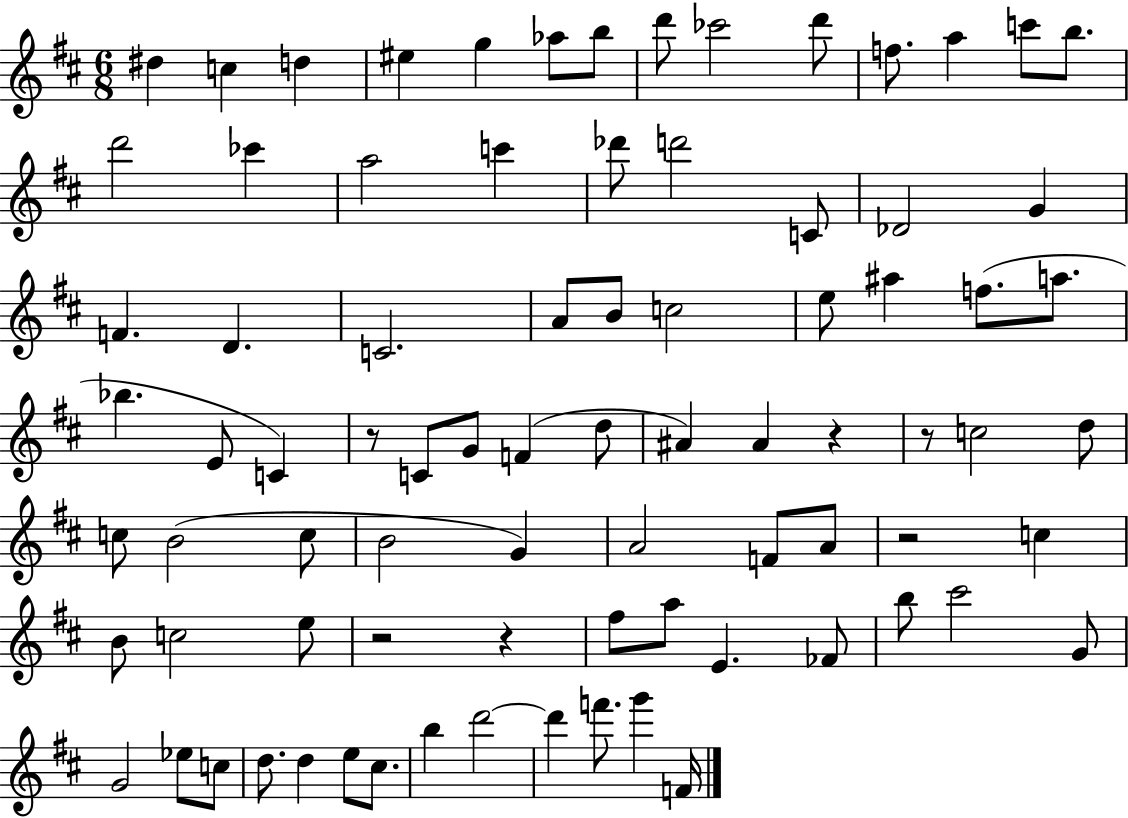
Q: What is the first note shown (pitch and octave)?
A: D#5